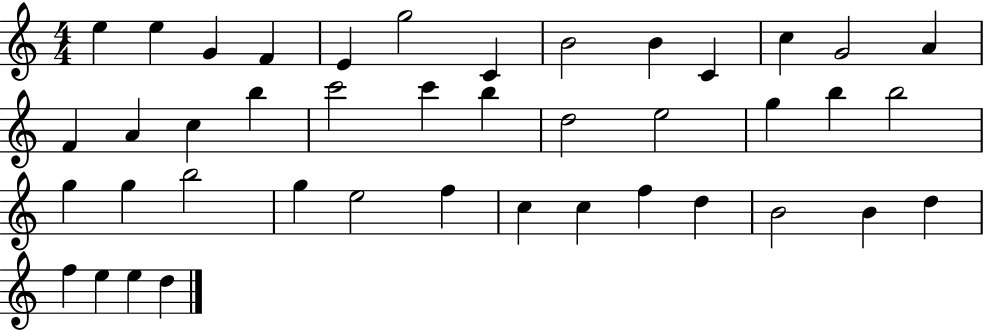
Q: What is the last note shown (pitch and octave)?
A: D5